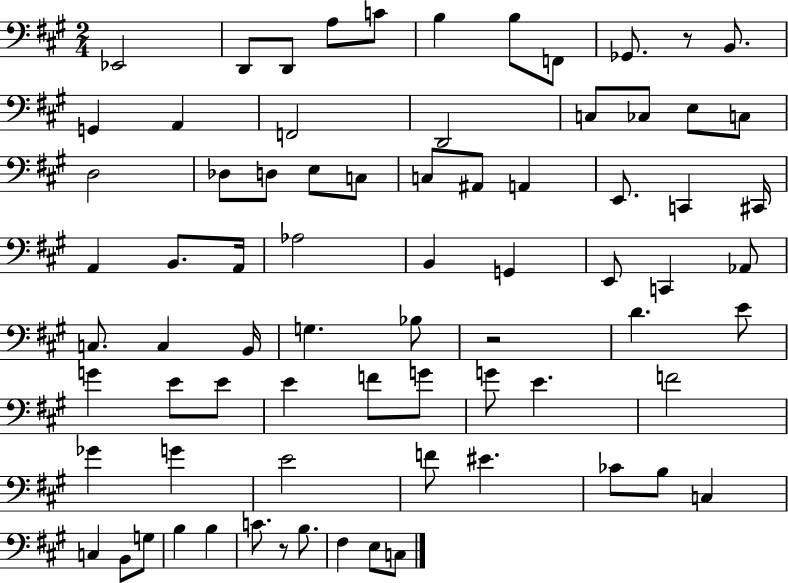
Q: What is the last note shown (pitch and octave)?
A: C3